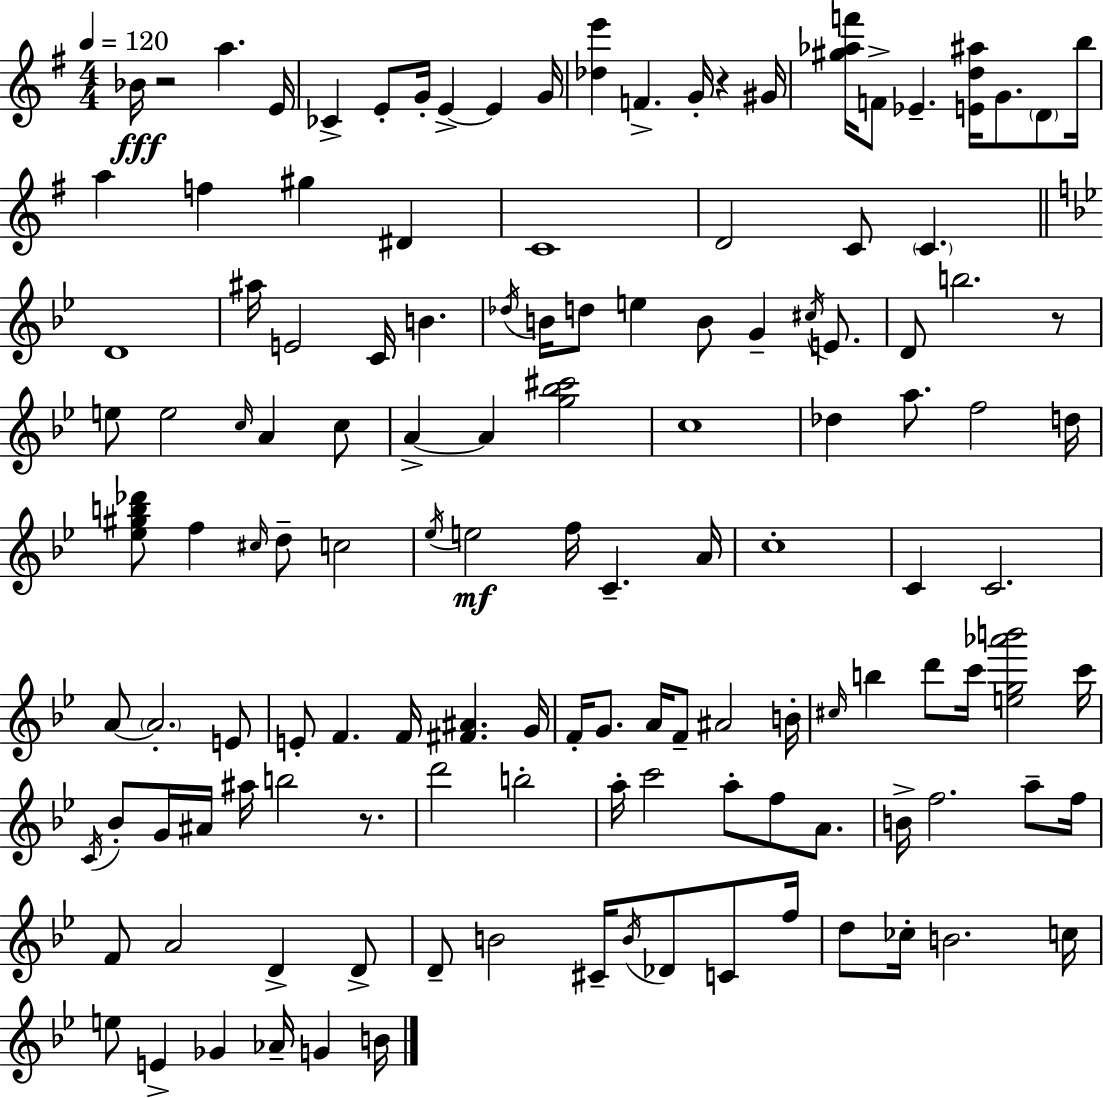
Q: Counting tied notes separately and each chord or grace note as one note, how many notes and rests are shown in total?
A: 131